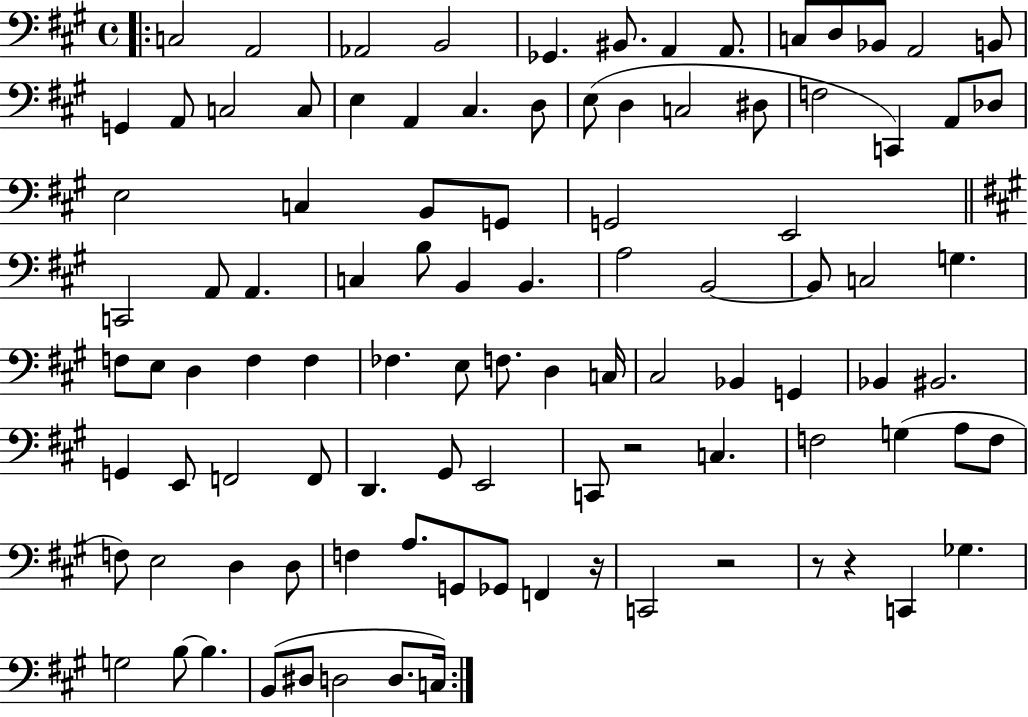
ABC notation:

X:1
T:
M:C
L:1/8
K:A clef=bass
|: =C,4 A,,4 | _A,,4 B,,4 | _G,,3 ^B,,3/2 A,,2 A,,3/2 | =C, D, _B,, A,,4 =B,, |
=G,,2 A,, =C,4 =C, | E,2 A,,2 C,3 D, | (E, D,2 =C,4 ^D, | =F,4 =C,,2) A,, _D, |
E,4 =C,2 B,, =G,, | =G,,4 E,,4 ||
K:A clef=bass
=C,,4 A,, A,,3 | =C,2 B, B,,2 B,,3 | A,4 B,,4- | B,, =C,4 =G,3 |
=F, E, D,2 =F,2 =F,2 | _F,3 E, =F,3/2 D,2 =C,/2 | C,4 _B,,2 =G,,2 | _B,,2 ^B,,6 |
=G,,2 E,, =F,,4 =F,, | D,,3 G,, E,,4 | =C,, z4 =C,3 | =F,4 (=G,2 A, =F, |
=F,) E,4 D,2 D, | =F,2 A,3/2 =G,, _G,, =F,,2 z/2 | =C,,4 z4 | z z2 =C,,2 _G,3 |
=G,4 B,- B,3 | (B,, ^D, =D,4 =D,3/2 =C,/2) :|